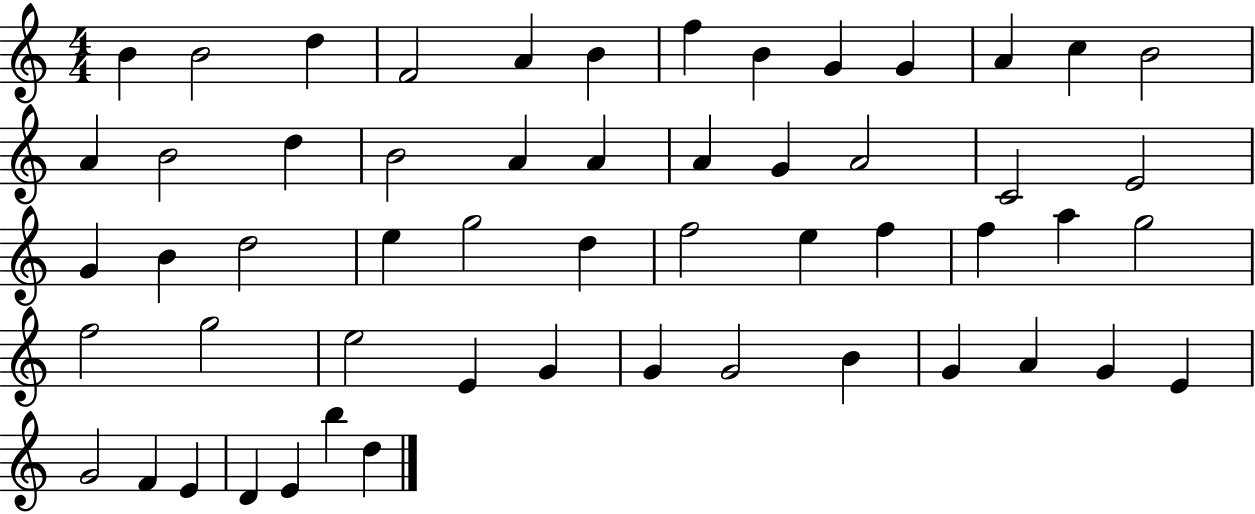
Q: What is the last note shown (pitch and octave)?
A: D5